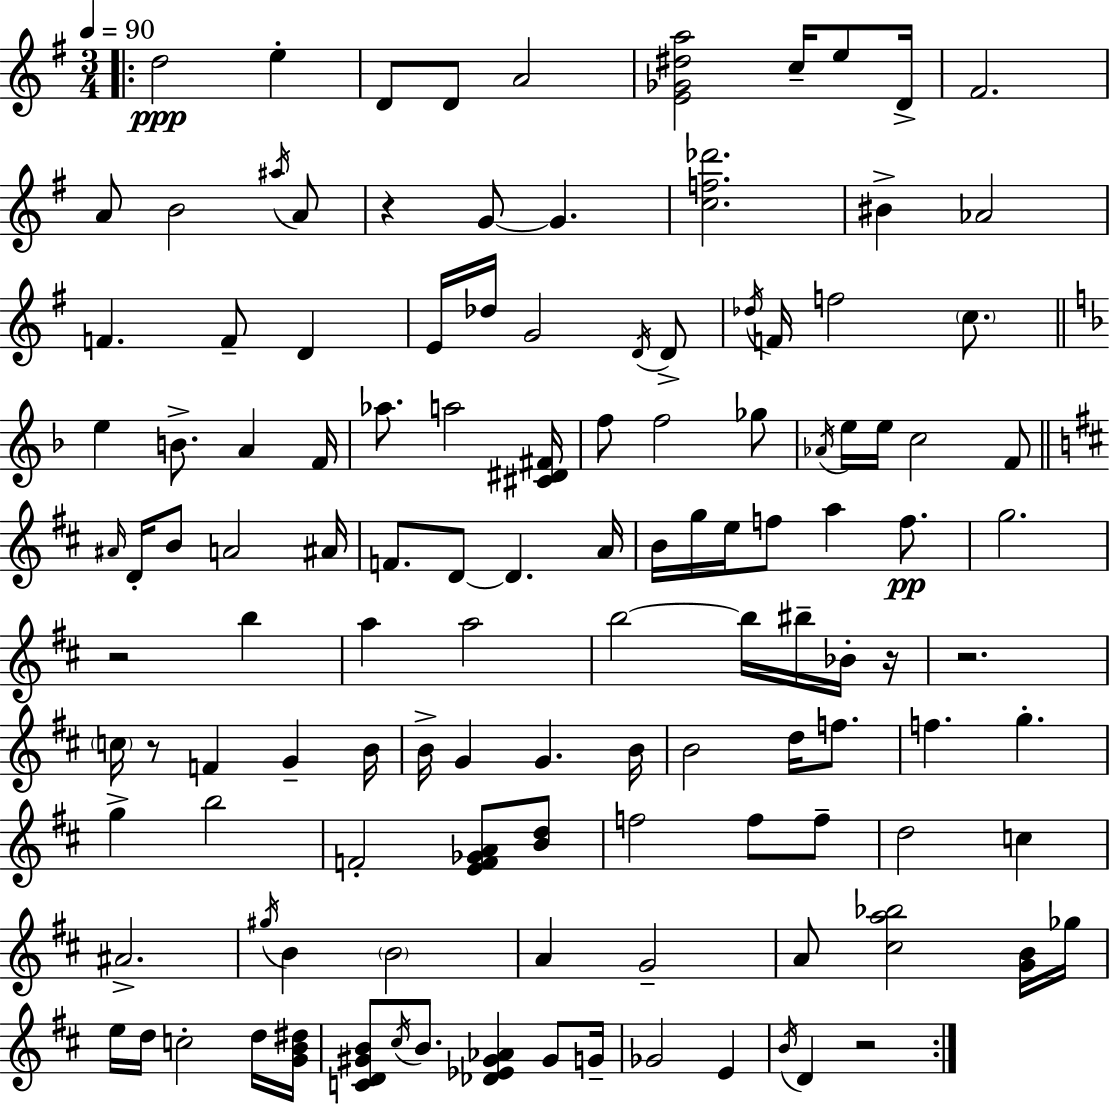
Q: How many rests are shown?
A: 6